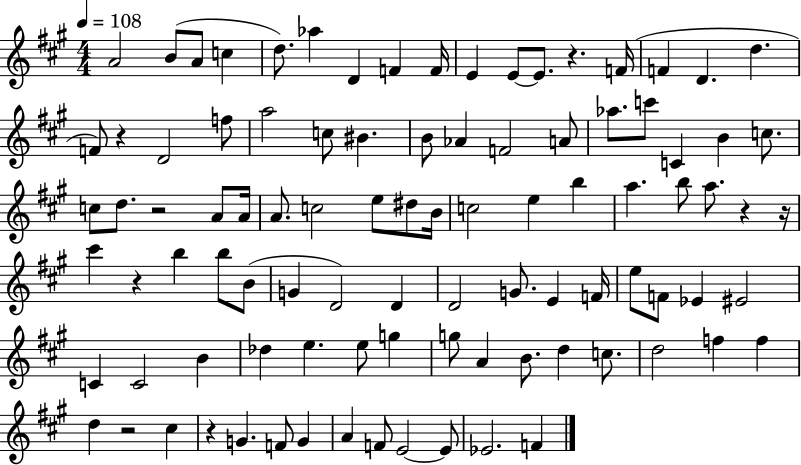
{
  \clef treble
  \numericTimeSignature
  \time 4/4
  \key a \major
  \tempo 4 = 108
  a'2 b'8( a'8 c''4 | d''8.) aes''4 d'4 f'4 f'16 | e'4 e'8~ e'8. r4. f'16( | f'4 d'4. d''4. | \break f'8) r4 d'2 f''8 | a''2 c''8 bis'4. | b'8 aes'4 f'2 a'8 | aes''8. c'''8 c'4 b'4 c''8. | \break c''8 d''8. r2 a'8 a'16 | a'8. c''2 e''8 dis''8 b'16 | c''2 e''4 b''4 | a''4. b''8 a''8. r4 r16 | \break cis'''4 r4 b''4 b''8 b'8( | g'4 d'2) d'4 | d'2 g'8. e'4 f'16 | e''8 f'8 ees'4 eis'2 | \break c'4 c'2 b'4 | des''4 e''4. e''8 g''4 | g''8 a'4 b'8. d''4 c''8. | d''2 f''4 f''4 | \break d''4 r2 cis''4 | r4 g'4. f'8 g'4 | a'4 f'8 e'2~ e'8 | ees'2. f'4 | \break \bar "|."
}